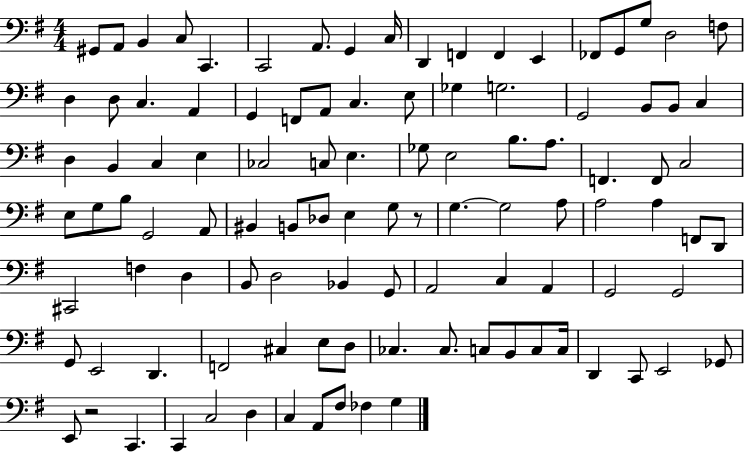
{
  \clef bass
  \numericTimeSignature
  \time 4/4
  \key g \major
  gis,8 a,8 b,4 c8 c,4. | c,2 a,8. g,4 c16 | d,4 f,4 f,4 e,4 | fes,8 g,8 g8 d2 f8 | \break d4 d8 c4. a,4 | g,4 f,8 a,8 c4. e8 | ges4 g2. | g,2 b,8 b,8 c4 | \break d4 b,4 c4 e4 | ces2 c8 e4. | ges8 e2 b8. a8. | f,4. f,8 c2 | \break e8 g8 b8 g,2 a,8 | bis,4 b,8 des8 e4 g8 r8 | g4.~ g2 a8 | a2 a4 f,8 d,8 | \break cis,2 f4 d4 | b,8 d2 bes,4 g,8 | a,2 c4 a,4 | g,2 g,2 | \break g,8 e,2 d,4. | f,2 cis4 e8 d8 | ces4. ces8. c8 b,8 c8 c16 | d,4 c,8 e,2 ges,8 | \break e,8 r2 c,4. | c,4 c2 d4 | c4 a,8 fis8 fes4 g4 | \bar "|."
}